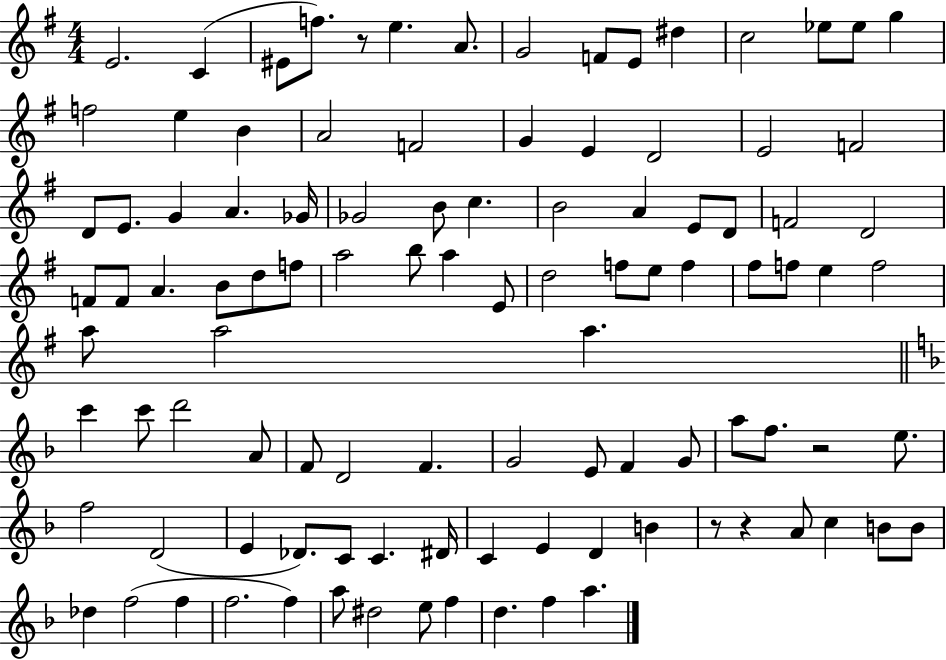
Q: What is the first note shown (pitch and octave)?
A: E4